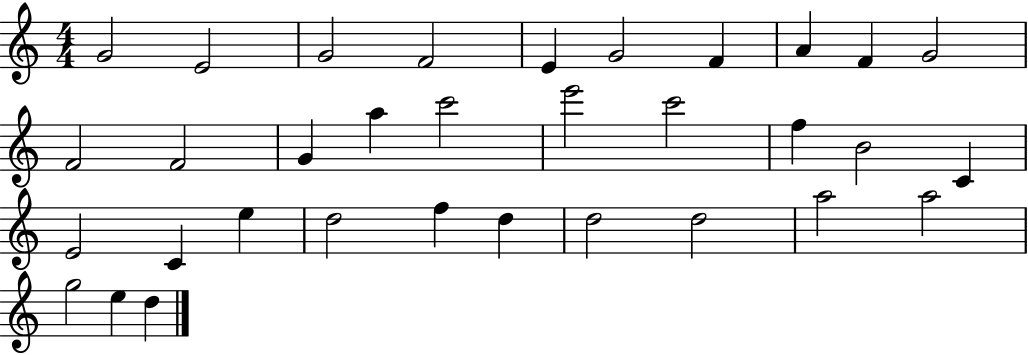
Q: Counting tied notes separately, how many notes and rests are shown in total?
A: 33